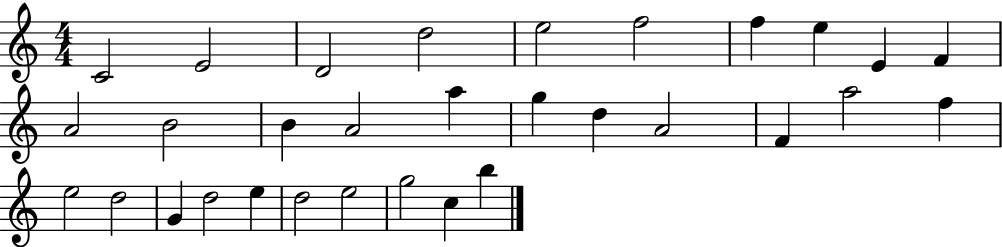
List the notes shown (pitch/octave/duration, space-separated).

C4/h E4/h D4/h D5/h E5/h F5/h F5/q E5/q E4/q F4/q A4/h B4/h B4/q A4/h A5/q G5/q D5/q A4/h F4/q A5/h F5/q E5/h D5/h G4/q D5/h E5/q D5/h E5/h G5/h C5/q B5/q